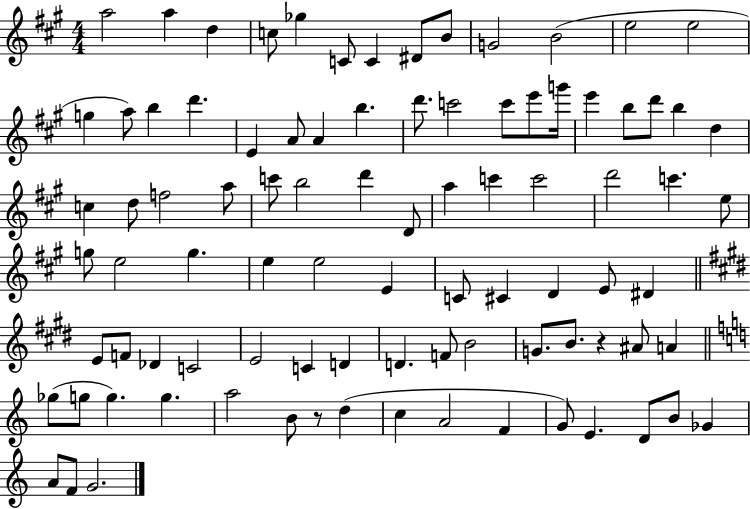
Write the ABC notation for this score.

X:1
T:
M:4/4
L:1/8
K:A
a4 a2 d2 | =c _g2 =C =C2 ^D B | =G4 (B4 | e4 e4 |
=g2 a) b2 d'3 | E2 A A2 b3 | d'3/2 =c'4 =c' e' =g'/2 | e'2 b d' b2 d2 |
=c2 d =f4 a | =c' b4 d'2 D | a2 =c'2 =c'4 | d'4 =c'3 e |
=g e4 =g3 | e2 e4 E2 | =C ^C2 D2 E ^D2 ||
K:E
E =F _D2 =C4 | E4 =C2 =D2 | =D3 =F B4 | =G3/2 B3/2 z2 ^A =A2 ||
K:Am
(_g =g =g3) =g3 | a4 B z (d2 | c2 A4 F2 | G) E3 D B _G2 |
A F G6 |]